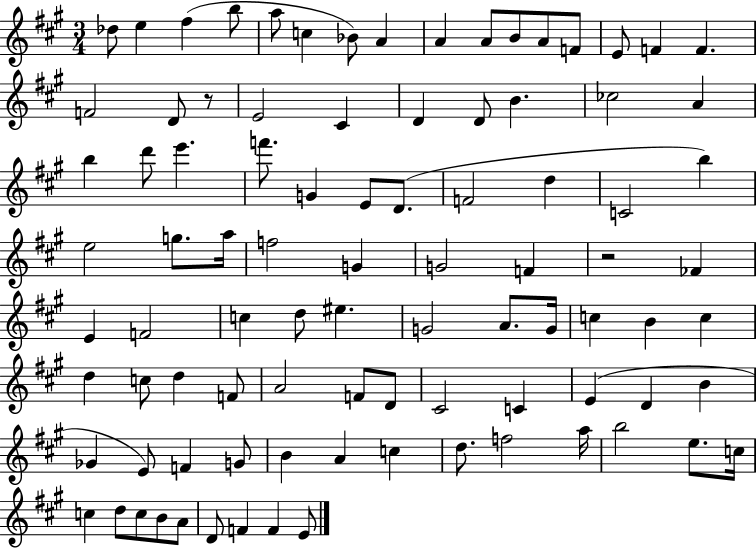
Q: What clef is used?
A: treble